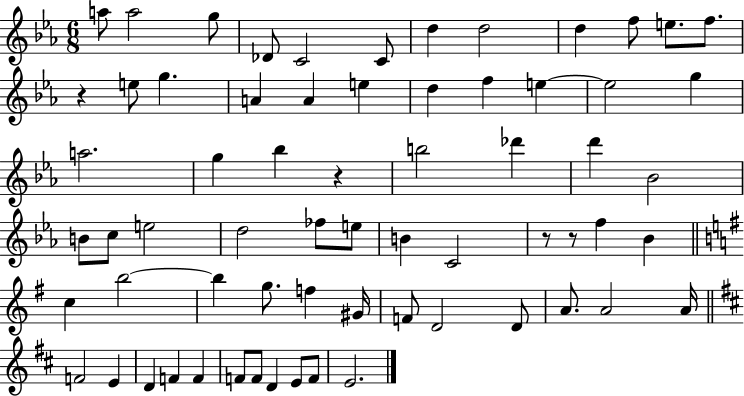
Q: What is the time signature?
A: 6/8